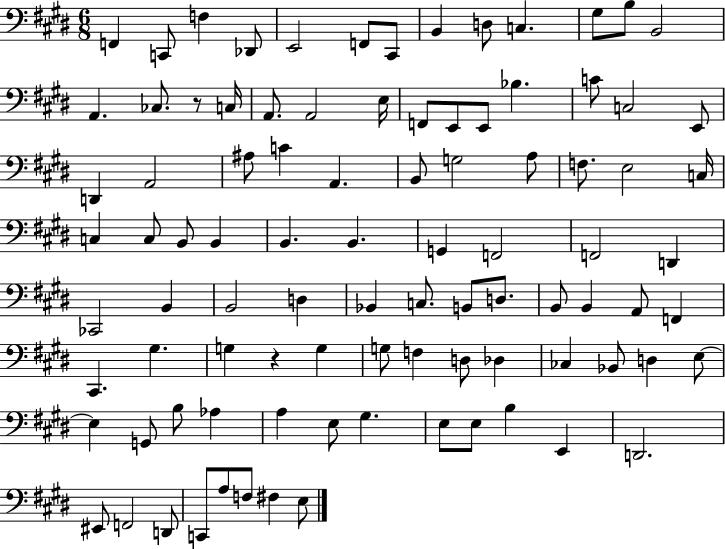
{
  \clef bass
  \numericTimeSignature
  \time 6/8
  \key e \major
  f,4 c,8 f4 des,8 | e,2 f,8 cis,8 | b,4 d8 c4. | gis8 b8 b,2 | \break a,4. ces8. r8 c16 | a,8. a,2 e16 | f,8 e,8 e,8 bes4. | c'8 c2 e,8 | \break d,4 a,2 | ais8 c'4 a,4. | b,8 g2 a8 | f8. e2 c16 | \break c4 c8 b,8 b,4 | b,4. b,4. | g,4 f,2 | f,2 d,4 | \break ces,2 b,4 | b,2 d4 | bes,4 c8. b,8 d8. | b,8 b,4 a,8 f,4 | \break cis,4. gis4. | g4 r4 g4 | g8 f4 d8 des4 | ces4 bes,8 d4 e8~ | \break e4 g,8 b8 aes4 | a4 e8 gis4. | e8 e8 b4 e,4 | d,2. | \break eis,8 f,2 d,8 | c,8 a8 f8 fis4 e8 | \bar "|."
}